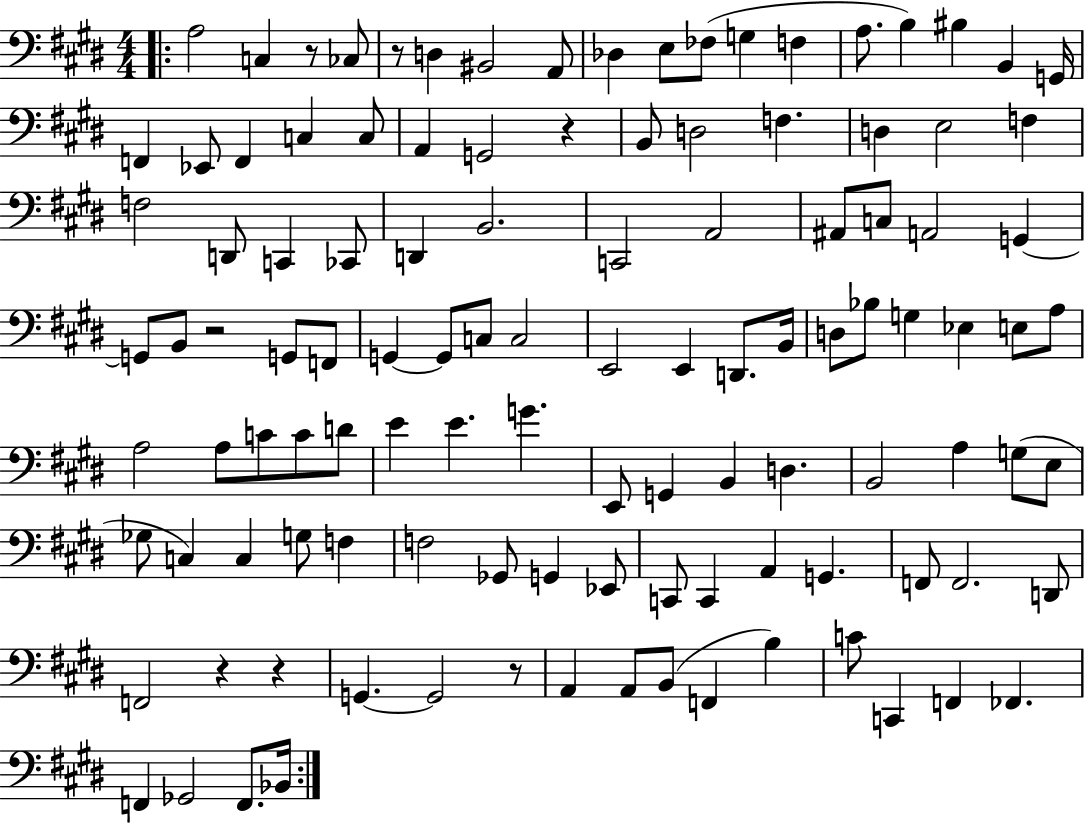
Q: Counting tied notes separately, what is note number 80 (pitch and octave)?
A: F3